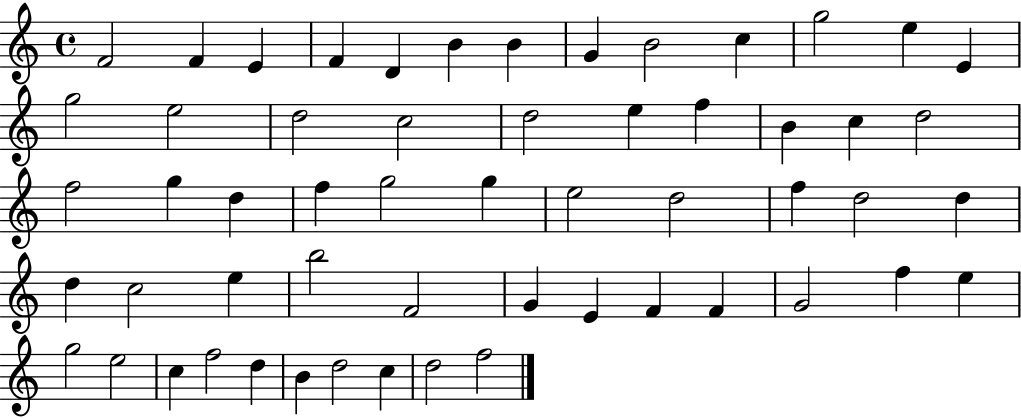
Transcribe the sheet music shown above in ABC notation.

X:1
T:
M:C
L:1/8
K:C
F4 F2 E2 | F2 D2 B2 B2 | G2 B4 c2 | g4 e2 E2 |
g4 e4 | d4 c4 | d4 e2 f2 | B2 c2 d4 |
f4 g2 d2 | f2 g4 g2 | e4 d4 | f2 d4 d2 |
d2 c4 e2 | b4 F4 | G2 E2 F2 F2 | G4 f2 e2 |
g4 e4 | c2 f4 d2 | B2 d4 c2 | d4 f4 |]